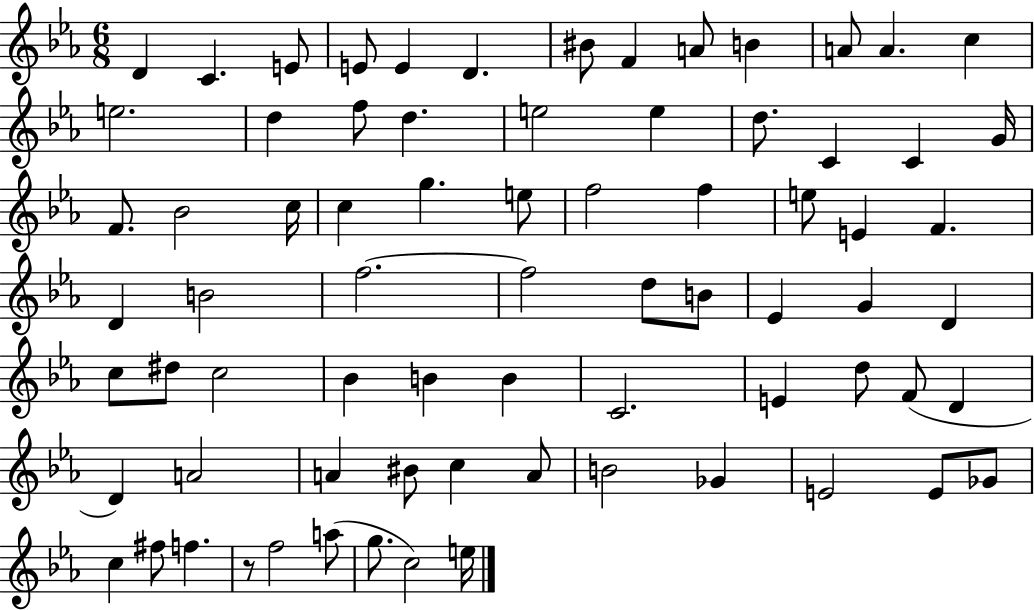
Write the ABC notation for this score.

X:1
T:
M:6/8
L:1/8
K:Eb
D2 C3 =E | =E =E2 D3 | ^B F2 =A =B2 | =A =A3 c2 |
=e6 | d2 f d3 | =e4 =e2 | d3/2 C2 C2 G/2 |
F3/2 B4 c/2 | c2 g3 =e | f4 f2 | =e =E2 F3 |
D2 =B4 | f6- | f4 d =B | E2 G2 D2 |
c ^d c4 | B2 =B2 =B2 | C6 | =E2 d (F D2 |
D2) =A4 | =A2 ^B c2 =A | =B4 _G2 | =E4 =E _G |
c2 ^f =f3 | z f4 (=a | g3/2 c4) =e/2 |]